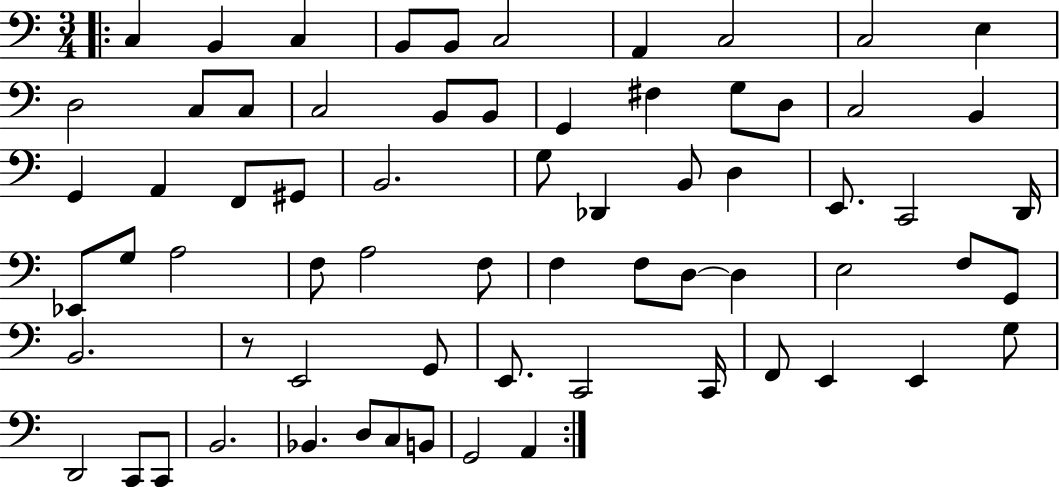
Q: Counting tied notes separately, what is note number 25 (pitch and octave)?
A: F2